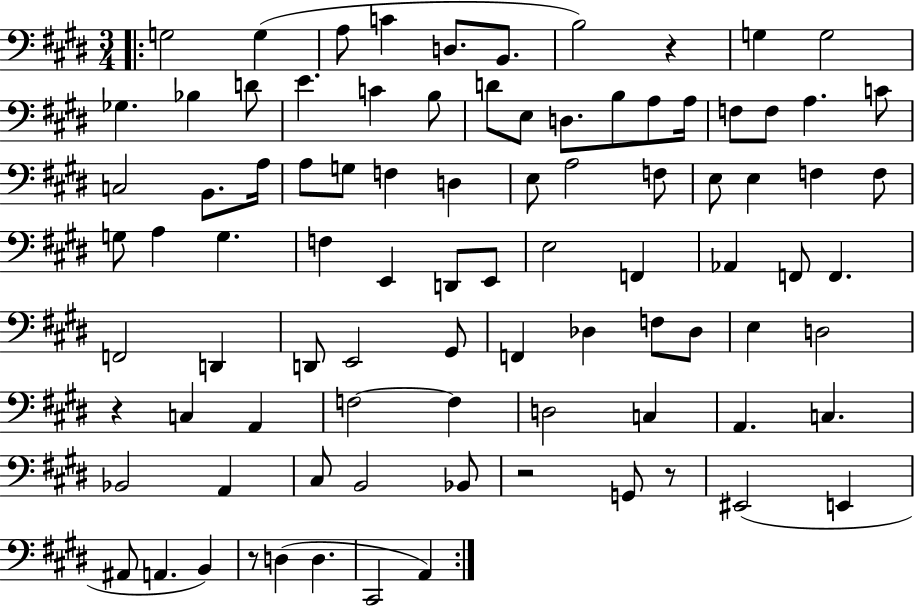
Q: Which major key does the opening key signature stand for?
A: E major